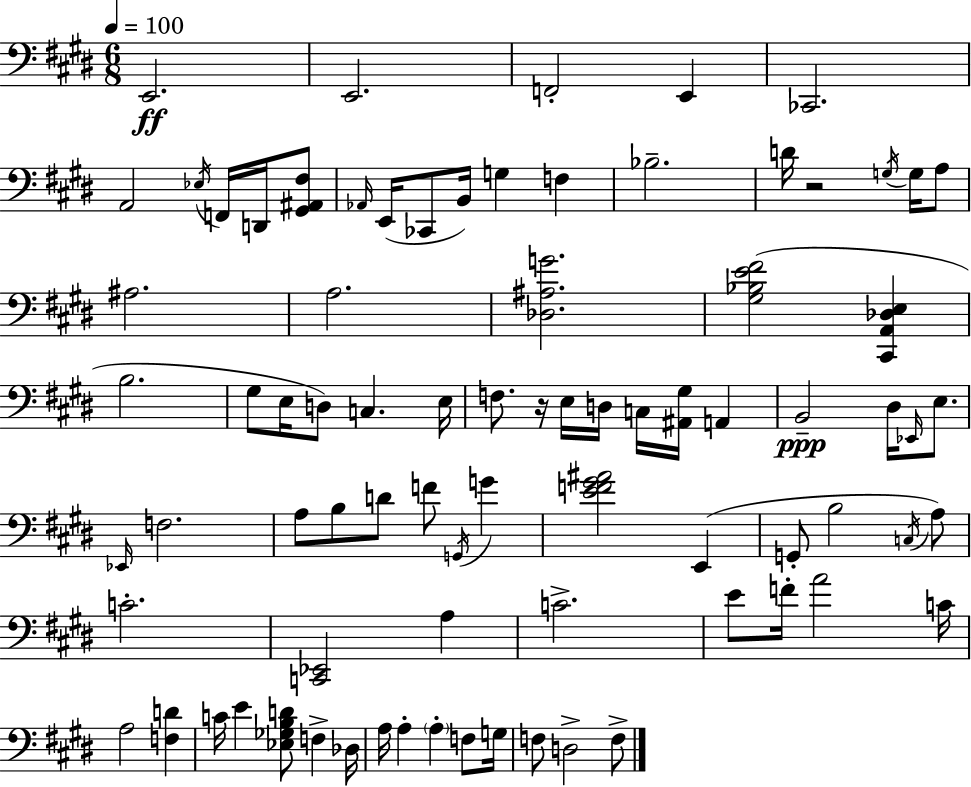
{
  \clef bass
  \numericTimeSignature
  \time 6/8
  \key e \major
  \tempo 4 = 100
  e,2.\ff | e,2. | f,2-. e,4 | ces,2. | \break a,2 \acciaccatura { ees16 } f,16 d,16 <gis, ais, fis>8 | \grace { aes,16 }( e,16 ces,8 b,16) g4 f4 | bes2.-- | d'16 r2 \acciaccatura { g16 } g16 a8 | \break ais2. | a2. | <des ais g'>2. | <gis bes e' fis'>2( <cis, a, des e>4 | \break b2. | gis8 e16 d8) c4. e16 | f8. r16 e16 d16 c16 <ais, gis>16 a,4 | b,2--\ppp dis16 \grace { ees,16 } e8. | \break \grace { ees,16 } f2. | a8 b8 d'8 f'8 \acciaccatura { g,16 } g'4 | <e' f' gis' ais'>2 e,4( | g,8-. b2 \acciaccatura { c16 } a8) | \break c'2.-. | <c, ees,>2 a4 | c'2.-> | e'8 f'16-. a'2 c'16 | \break a2 <f d'>4 | c'16 e'4 <ees ges b d'>8 f4-> des16 | a16 a4-. \parenthesize a4-. f8 g16 | f8 d2-> f8-> | \break \bar "|."
}